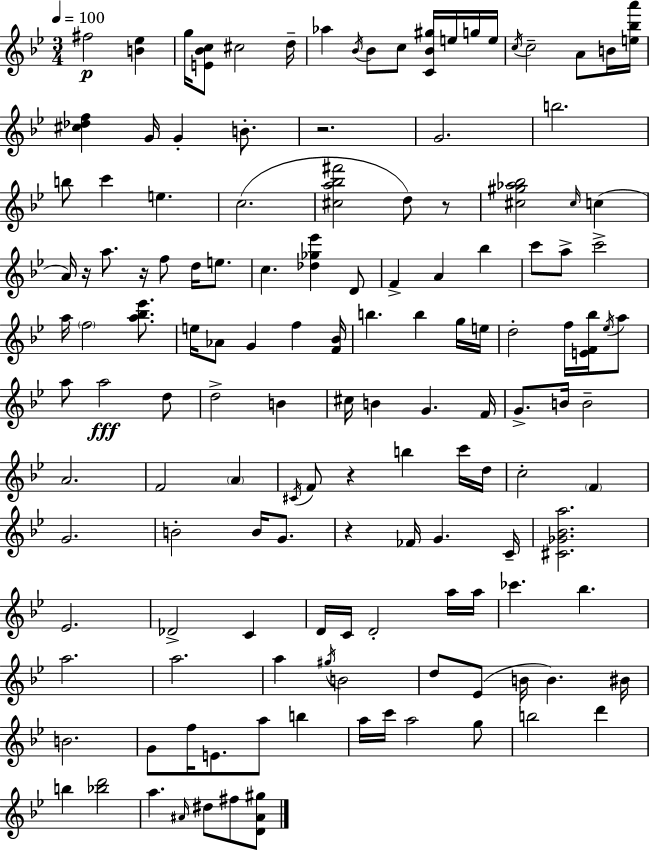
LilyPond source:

{
  \clef treble
  \numericTimeSignature
  \time 3/4
  \key g \minor
  \tempo 4 = 100
  fis''2\p <b' ees''>4 | g''16 <e' bes' c''>8 cis''2 d''16-- | aes''4 \acciaccatura { bes'16 } bes'8 c''8 <c' bes' gis''>16 e''16 g''16 e''16 | \acciaccatura { c''16 } c''2-- a'8 b'16 <e'' bes'' a'''>16 | \break <cis'' des'' f''>4 g'16 g'4-. b'8.-. | r2. | g'2. | b''2. | \break b''8 c'''4 e''4. | c''2.( | <cis'' a'' bes'' fis'''>2 d''8) r8 | <cis'' gis'' aes'' bes''>2 \grace { cis''16 }( c''4 | \break a'16) r16 a''8. r16 f''8 d''16 e''8. | c''4. <des'' ges'' ees'''>4 d'8 | f'4-> a'4 bes''4 | c'''8 a''8-> c'''2-> | \break a''16 \parenthesize f''2 <a'' bes'' ees'''>8. | e''16 aes'8 g'4 f''4 <f' bes'>16 | b''4. b''4 g''16 e''16 | d''2-. f''16 <e' f' bes''>16 \acciaccatura { ees''16 } a''8 | \break a''8 a''2\fff d''8 | d''2-> b'4 | cis''16 b'4 g'4. f'16 | g'8.-> b'16 b'2-- | \break a'2. | f'2 \parenthesize a'4 | \acciaccatura { cis'16 } f'8 r4 b''4 c'''16 d''16 | c''2-. \parenthesize f'4 | \break g'2. | b'2-. b'16 g'8. | r4 fes'16 g'4. c'16-- | <cis' ges' bes' a''>2. | \break ees'2. | des'2-> c'4 | d'16 c'16 d'2-. a''16 a''16 | ces'''4. bes''4. | \break a''2. | a''2. | a''4 \acciaccatura { gis''16 } b'2 | d''8 ees'8( b'16 b'4.) bis'16 | \break b'2. | g'8 f''16 e'8. a''8 b''4 | a''16 c'''16 a''2 g''8 | b''2 d'''4 | \break b''4 <bes'' d'''>2 | a''4. \grace { ais'16 } dis''8 fis''8 <d' ais' gis''>8 | \bar "|."
}